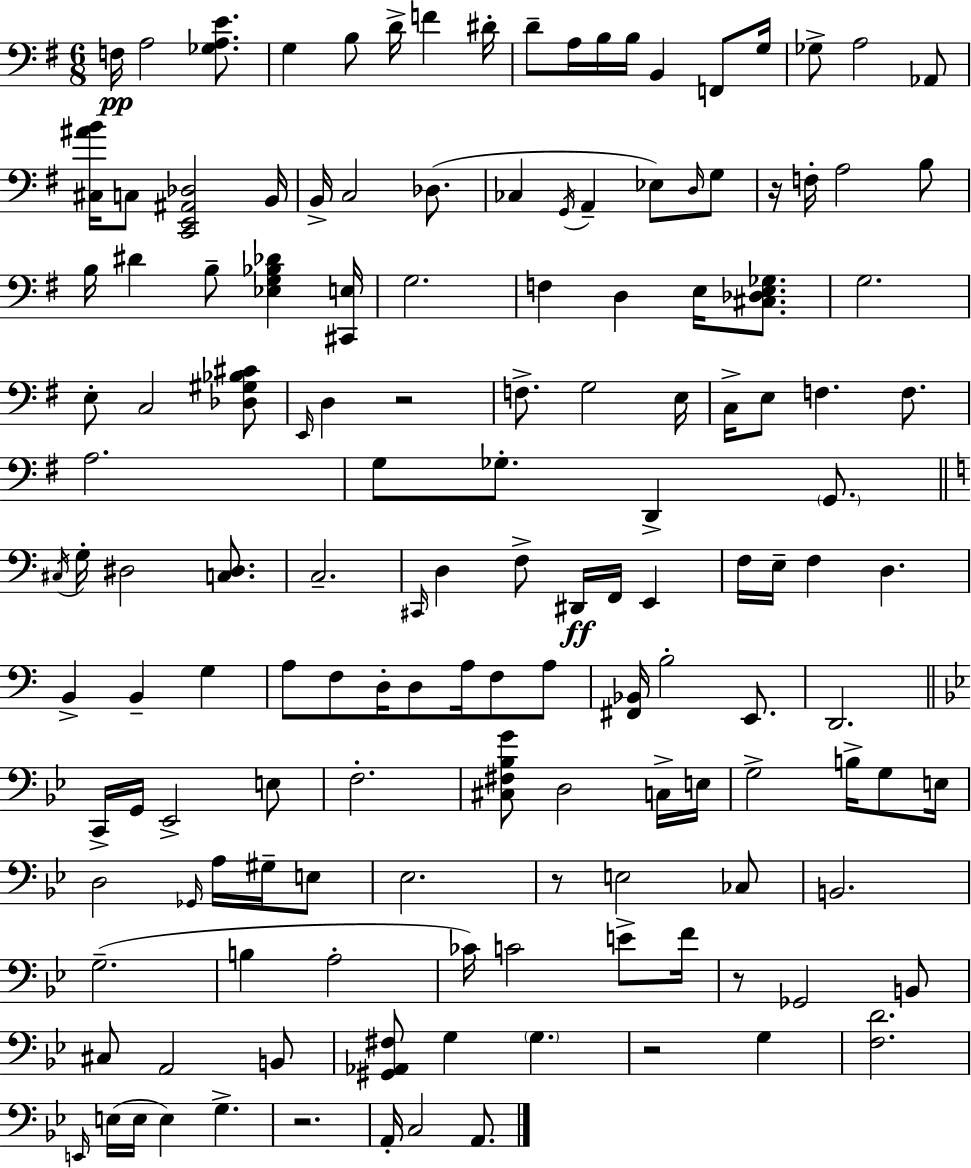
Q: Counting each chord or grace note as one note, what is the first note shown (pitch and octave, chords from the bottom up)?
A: F3